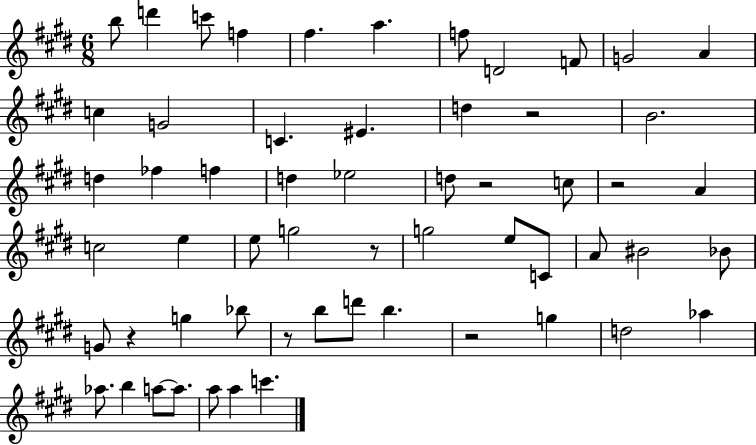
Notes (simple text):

B5/e D6/q C6/e F5/q F#5/q. A5/q. F5/e D4/h F4/e G4/h A4/q C5/q G4/h C4/q. E#4/q. D5/q R/h B4/h. D5/q Fb5/q F5/q D5/q Eb5/h D5/e R/h C5/e R/h A4/q C5/h E5/q E5/e G5/h R/e G5/h E5/e C4/e A4/e B#4/h Bb4/e G4/e R/q G5/q Bb5/e R/e B5/e D6/e B5/q. R/h G5/q D5/h Ab5/q Ab5/e. B5/q A5/e A5/e. A5/e A5/q C6/q.